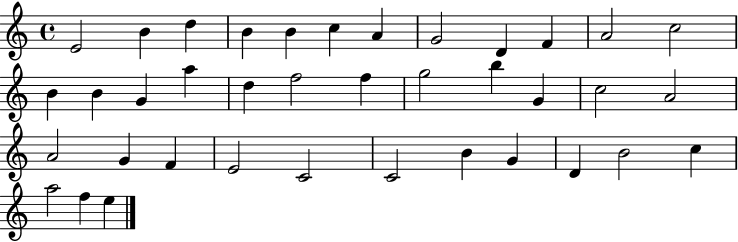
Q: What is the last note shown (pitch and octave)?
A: E5